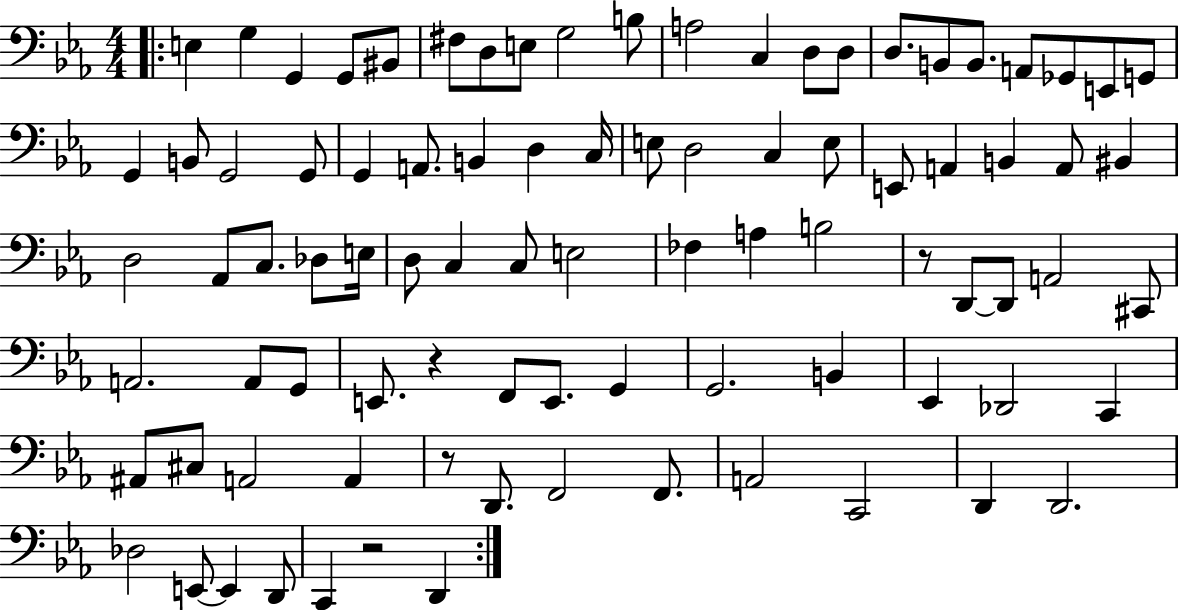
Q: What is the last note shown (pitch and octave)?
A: D2